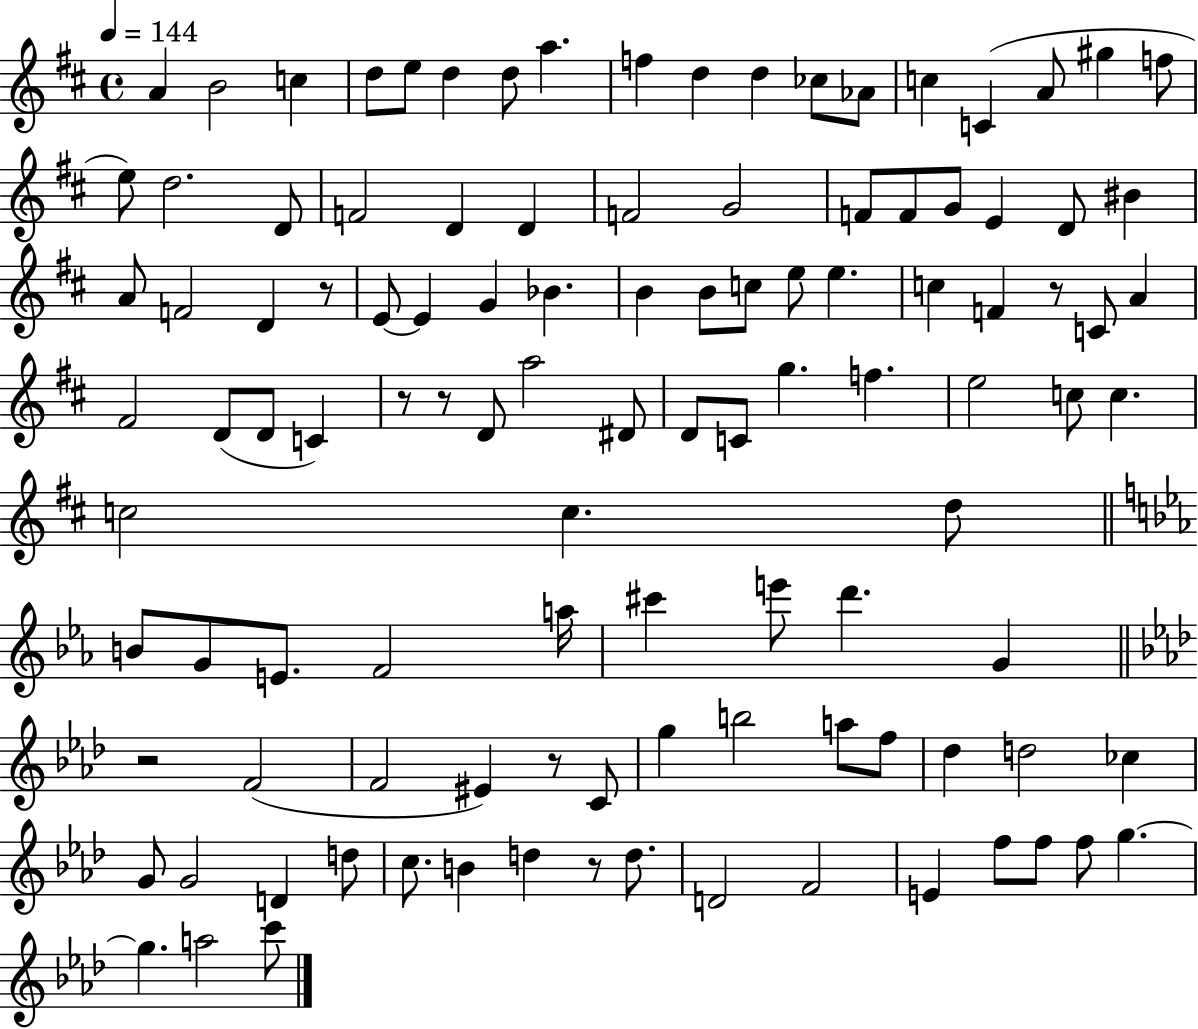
{
  \clef treble
  \time 4/4
  \defaultTimeSignature
  \key d \major
  \tempo 4 = 144
  a'4 b'2 c''4 | d''8 e''8 d''4 d''8 a''4. | f''4 d''4 d''4 ces''8 aes'8 | c''4 c'4( a'8 gis''4 f''8 | \break e''8) d''2. d'8 | f'2 d'4 d'4 | f'2 g'2 | f'8 f'8 g'8 e'4 d'8 bis'4 | \break a'8 f'2 d'4 r8 | e'8~ e'4 g'4 bes'4. | b'4 b'8 c''8 e''8 e''4. | c''4 f'4 r8 c'8 a'4 | \break fis'2 d'8( d'8 c'4) | r8 r8 d'8 a''2 dis'8 | d'8 c'8 g''4. f''4. | e''2 c''8 c''4. | \break c''2 c''4. d''8 | \bar "||" \break \key c \minor b'8 g'8 e'8. f'2 a''16 | cis'''4 e'''8 d'''4. g'4 | \bar "||" \break \key aes \major r2 f'2( | f'2 eis'4) r8 c'8 | g''4 b''2 a''8 f''8 | des''4 d''2 ces''4 | \break g'8 g'2 d'4 d''8 | c''8. b'4 d''4 r8 d''8. | d'2 f'2 | e'4 f''8 f''8 f''8 g''4.~ | \break g''4. a''2 c'''8 | \bar "|."
}